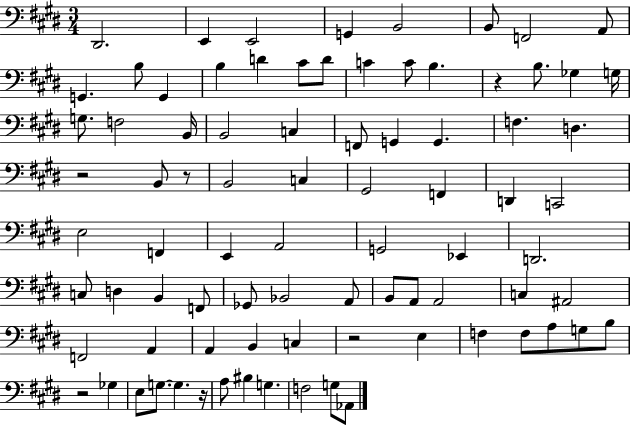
D#2/h. E2/q E2/h G2/q B2/h B2/e F2/h A2/e G2/q. B3/e G2/q B3/q D4/q C#4/e D4/e C4/q C4/e B3/q. R/q B3/e. Gb3/q G3/s G3/e. F3/h B2/s B2/h C3/q F2/e G2/q G2/q. F3/q. D3/q. R/h B2/e R/e B2/h C3/q G#2/h F2/q D2/q C2/h E3/h F2/q E2/q A2/h G2/h Eb2/q D2/h. C3/e D3/q B2/q F2/e Gb2/e Bb2/h A2/e B2/e A2/e A2/h C3/q A#2/h F2/h A2/q A2/q B2/q C3/q R/h E3/q F3/q F3/e A3/e G3/e B3/e R/h Gb3/q E3/e G3/e. G3/q. R/s A3/e B#3/q G3/q. F3/h G3/e Ab2/e